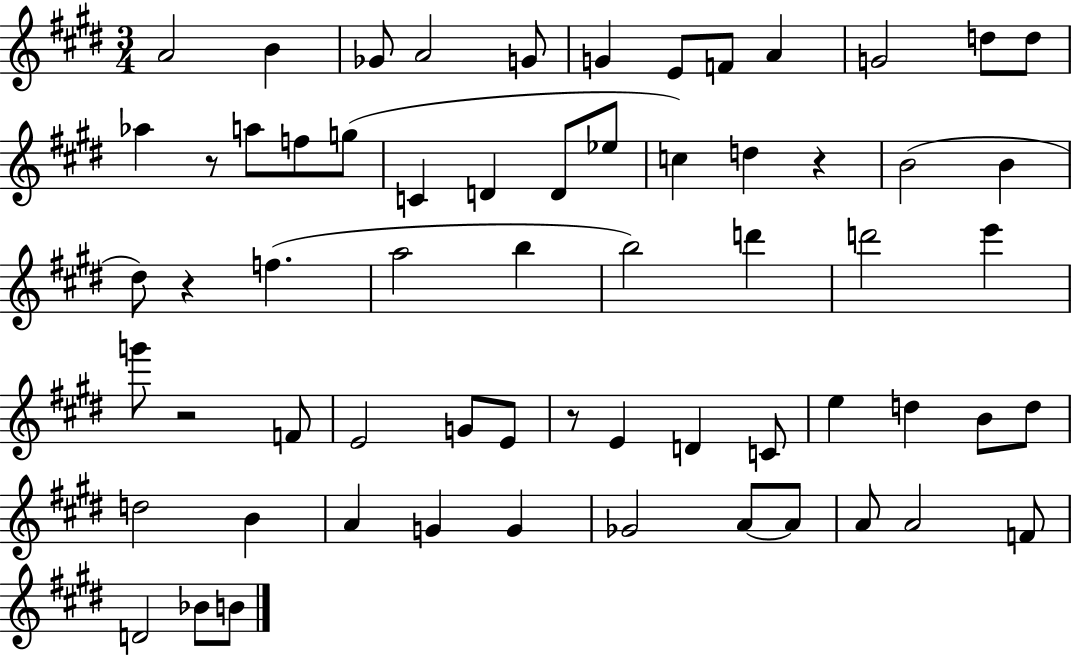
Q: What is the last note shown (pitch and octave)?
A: B4